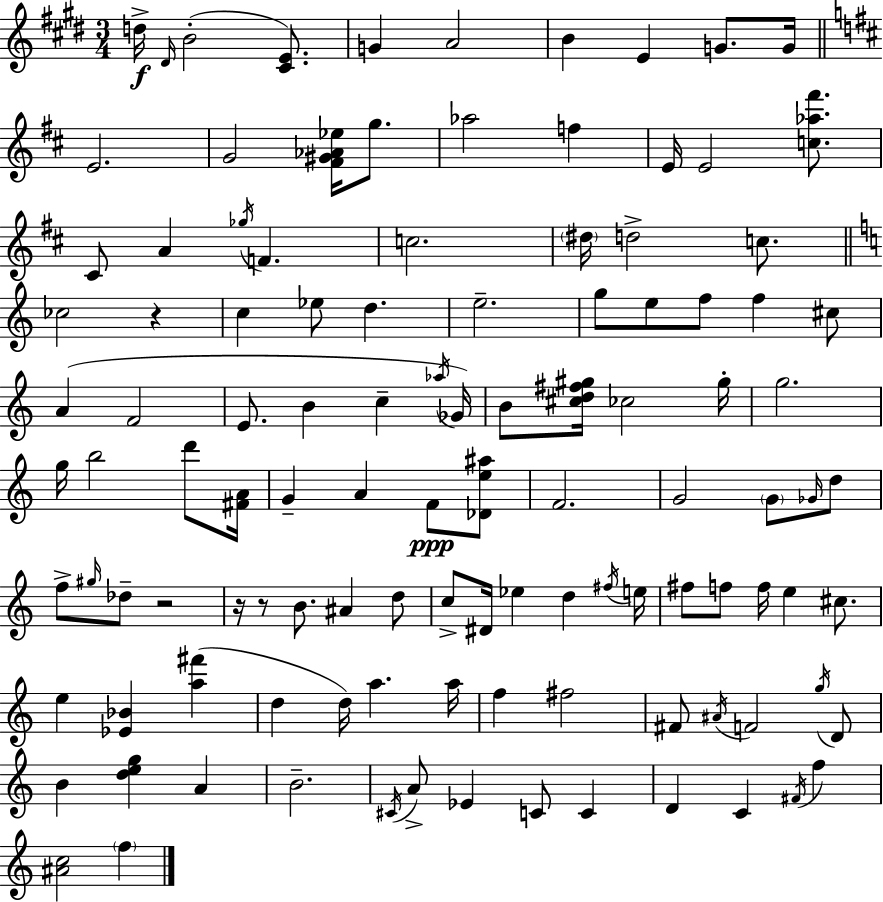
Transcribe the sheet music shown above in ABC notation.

X:1
T:
M:3/4
L:1/8
K:E
!f!!accent!=d/2 {^D/2} (.B4 [CE]3/2) | =G2 A4 | B2 E2 =G3/2 =G/2 ||
K:D
E6 | G4 [F^G_A_e]/2 =g3/2 | _a4 =f2 | E/2 E4 [=c_af']3/2 |
C A2 {/_g/2} =F3 | =c6 | ^d/2 !accent!=d4 =c3/2 ||
K:Am
_c4 z2 | c2 _e d3 | !tenuto!e6 | g e f f2 ^c |
(A2 F4 | E3/2 B2 !tenuto!c2 {/_a/2} _G/2) | B [^cd^f^g]/2 _c4 .^g/2 | g6 |
g/2 b4 d' [^FA]/2 | !tenuto!G2 A2 !ppp!F [_De^a] | F6 | G4 G {_G/2} d |
!accent!f {^g/2} !tenuto!_d z4 | z/2 z B3/2 ^A2 d | !accent!c ^D/2 _e2 =d2 {/^f/2} =e/2 | ^f =f =f/2 e2 ^c3/2 |
e2 [_E_B]2 ([a^f']2 | d2 d/2) a3 a/2 | f2 ^f4 | ^F {/^A/2} =F4 {/g/2} D |
B2 [deg]2 A2 | !tenuto!B6 | {/^C/2} !accent!A _E2 =C =C2 | D2 C2 {/^F/2} =f2 |
[^Ac]4 f2 |]